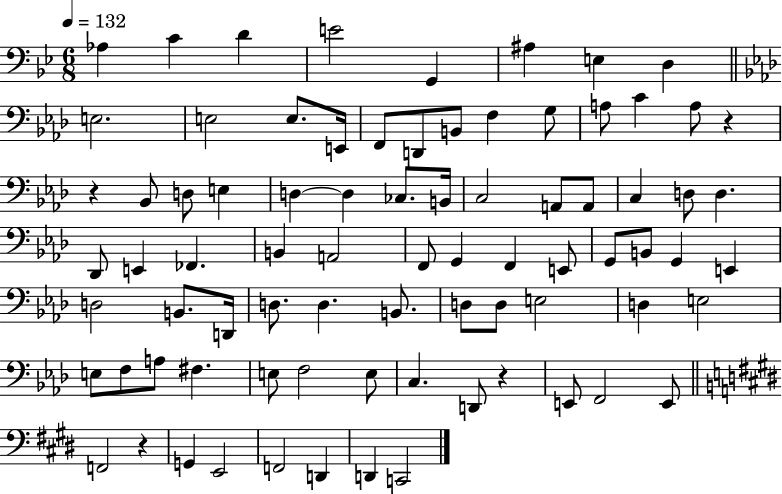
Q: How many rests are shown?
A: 4